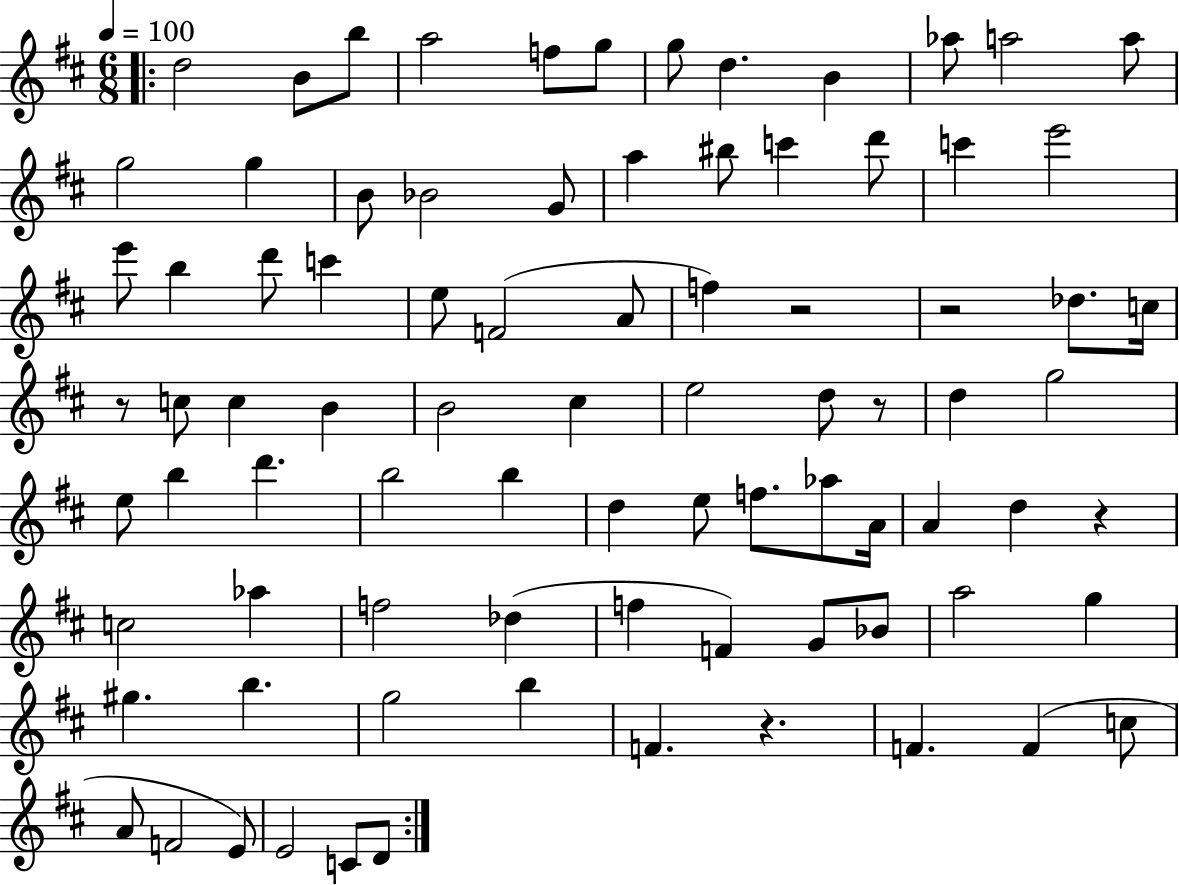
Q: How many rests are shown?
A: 6